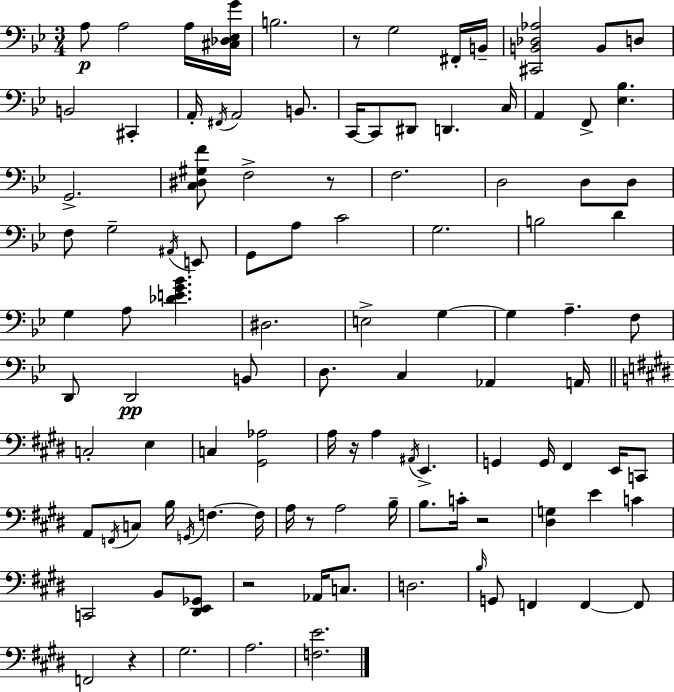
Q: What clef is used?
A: bass